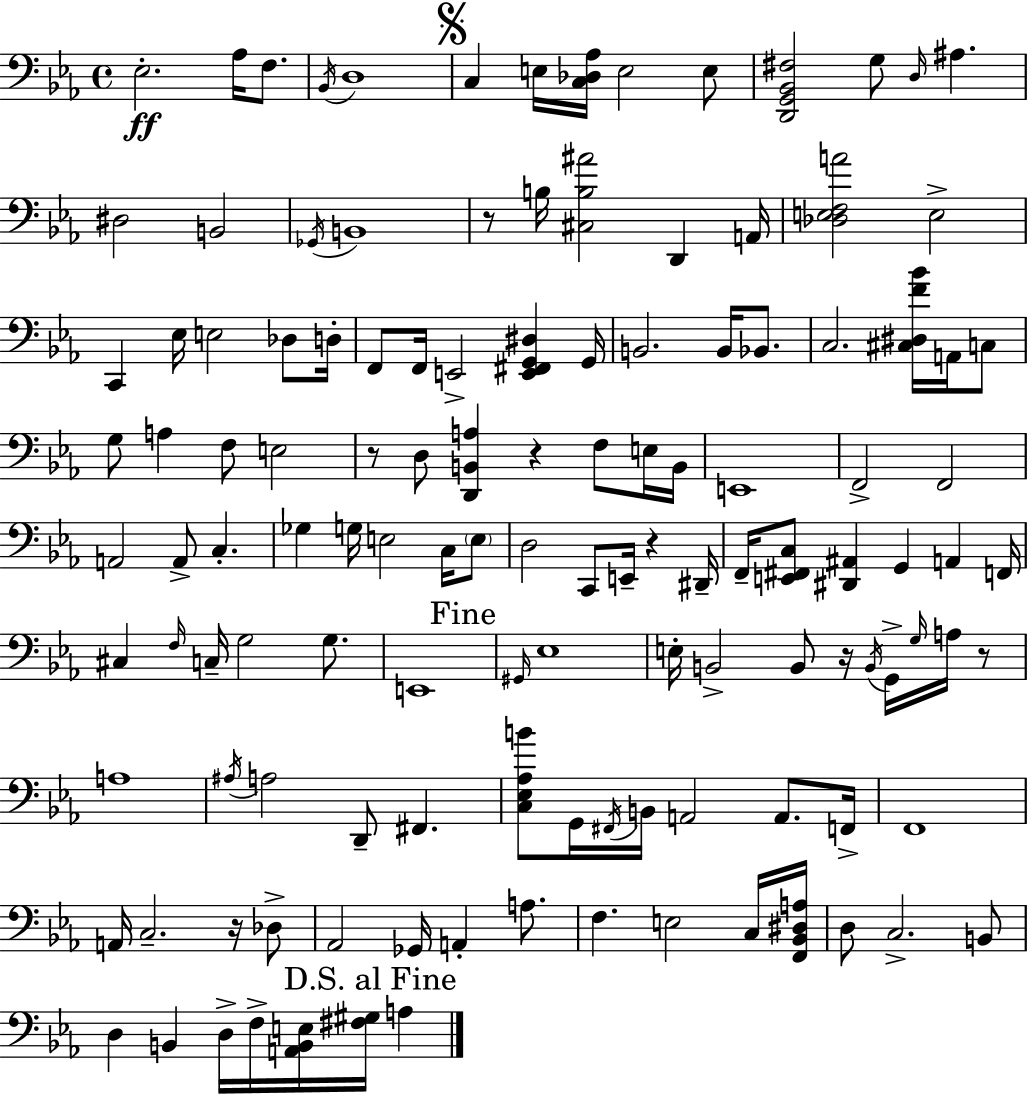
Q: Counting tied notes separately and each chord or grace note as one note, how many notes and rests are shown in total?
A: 127